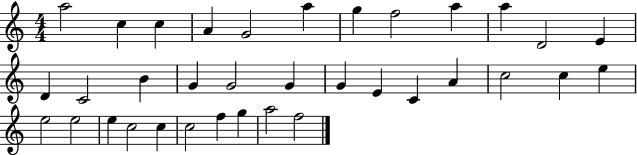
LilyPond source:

{
  \clef treble
  \numericTimeSignature
  \time 4/4
  \key c \major
  a''2 c''4 c''4 | a'4 g'2 a''4 | g''4 f''2 a''4 | a''4 d'2 e'4 | \break d'4 c'2 b'4 | g'4 g'2 g'4 | g'4 e'4 c'4 a'4 | c''2 c''4 e''4 | \break e''2 e''2 | e''4 c''2 c''4 | c''2 f''4 g''4 | a''2 f''2 | \break \bar "|."
}